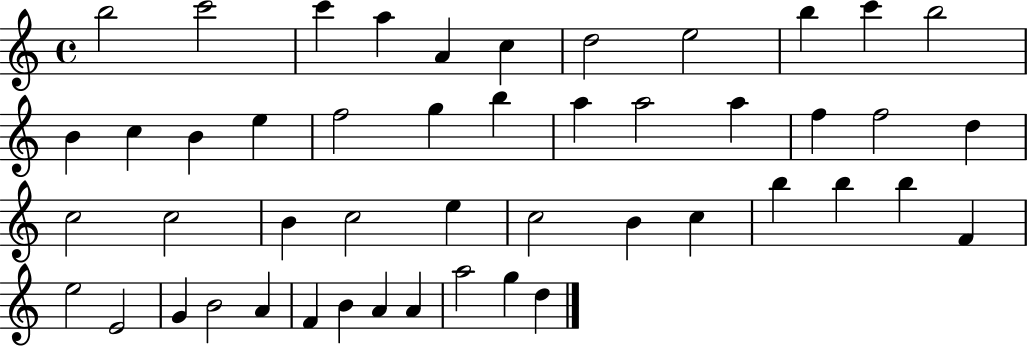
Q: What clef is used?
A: treble